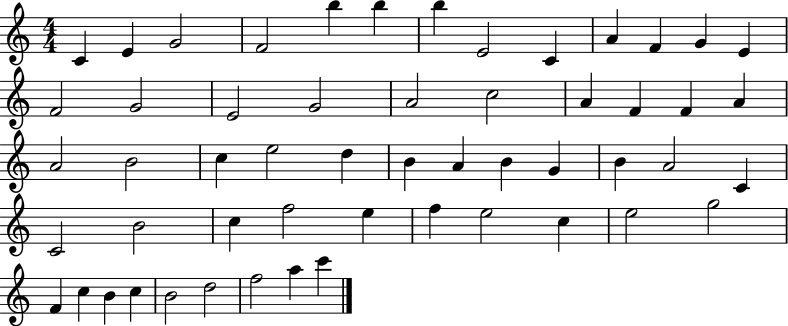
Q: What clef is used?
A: treble